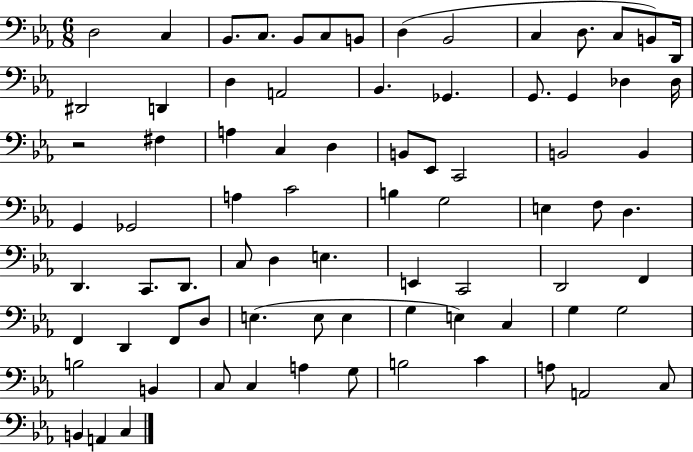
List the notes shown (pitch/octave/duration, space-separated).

D3/h C3/q Bb2/e. C3/e. Bb2/e C3/e B2/e D3/q Bb2/h C3/q D3/e. C3/e B2/e D2/s D#2/h D2/q D3/q A2/h Bb2/q. Gb2/q. G2/e. G2/q Db3/q Db3/s R/h F#3/q A3/q C3/q D3/q B2/e Eb2/e C2/h B2/h B2/q G2/q Gb2/h A3/q C4/h B3/q G3/h E3/q F3/e D3/q. D2/q. C2/e. D2/e. C3/e D3/q E3/q. E2/q C2/h D2/h F2/q F2/q D2/q F2/e D3/e E3/q. E3/e E3/q G3/q E3/q C3/q G3/q G3/h B3/h B2/q C3/e C3/q A3/q G3/e B3/h C4/q A3/e A2/h C3/e B2/q A2/q C3/q